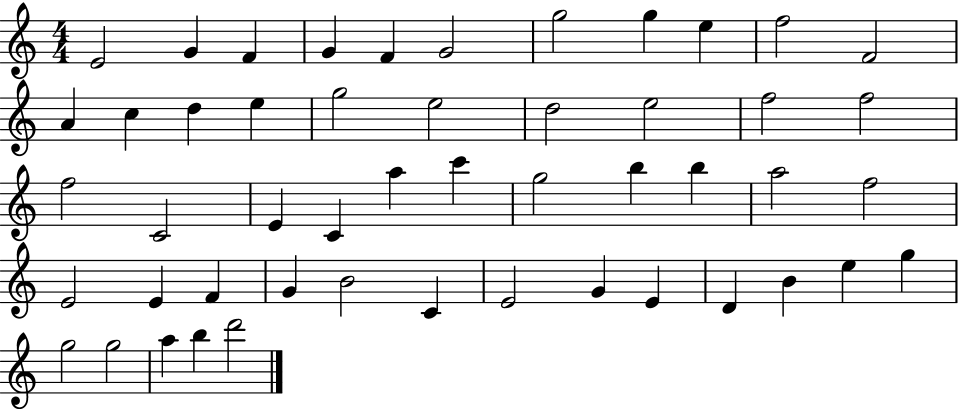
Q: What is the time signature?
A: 4/4